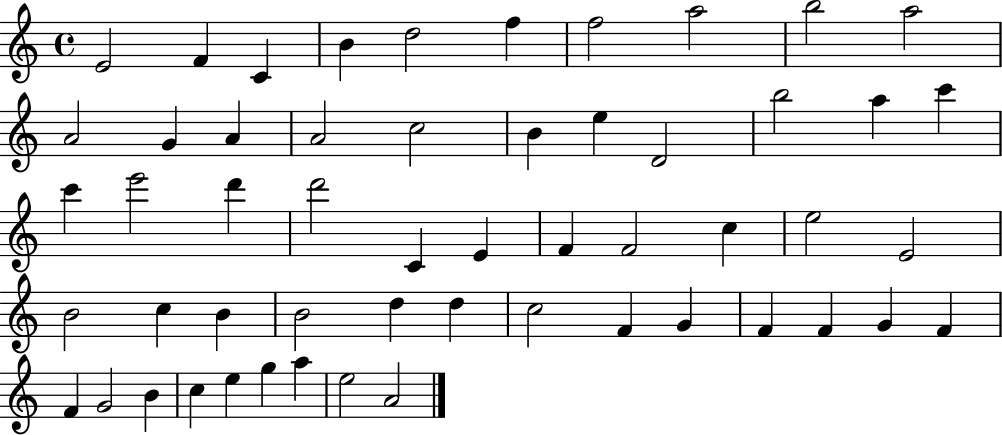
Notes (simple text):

E4/h F4/q C4/q B4/q D5/h F5/q F5/h A5/h B5/h A5/h A4/h G4/q A4/q A4/h C5/h B4/q E5/q D4/h B5/h A5/q C6/q C6/q E6/h D6/q D6/h C4/q E4/q F4/q F4/h C5/q E5/h E4/h B4/h C5/q B4/q B4/h D5/q D5/q C5/h F4/q G4/q F4/q F4/q G4/q F4/q F4/q G4/h B4/q C5/q E5/q G5/q A5/q E5/h A4/h